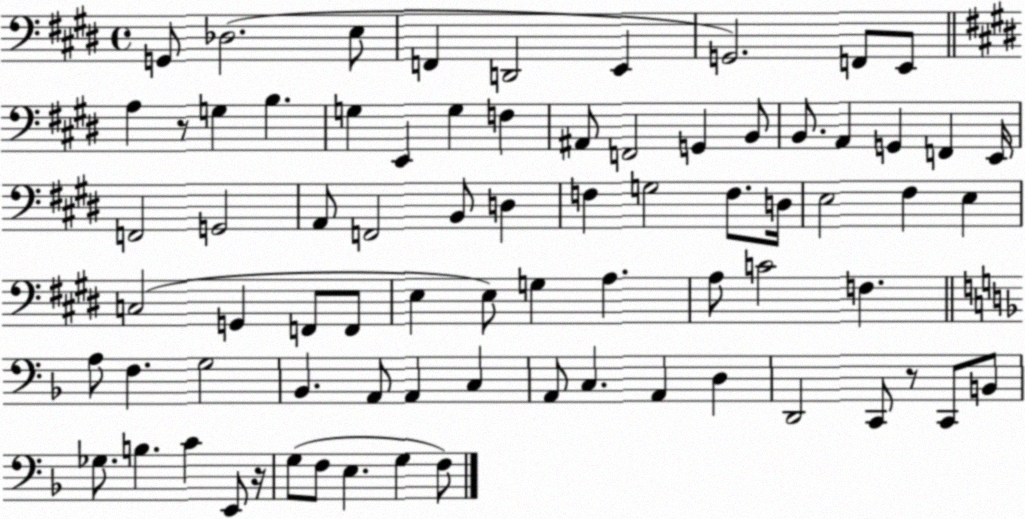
X:1
T:
M:C
L:1/8
K:E clef=bass
=G,, (_D,6 E, | =F,,2 =D,,4 E,,2 | =G,,6) =F,, E,, ||
K:E clef=bass
A,2 z =G,2 B,3 | =G,2 E,,2 =G,2 =F,2 | ^A,, =F,,4 =G,,2 B,, | B,,3/2 A,,2 =G,,2 =F,,2 E,,/2 |
=F,,4 =G,,4 | A,, =F,,4 B,, =D,2 | =F,2 =G,4 =F,3/2 =D,/2 | E,4 F,2 E,2 |
(=C,4 =G,,2 =F,, =F,, | E,2 E,) =G,2 A,3 | A, =C4 =F,3 ||
K:F clef=bass
A, F,3 G,4 | B,,3 A,, A,,2 C,2 | A,, C,3 A,,2 D,2 | D,,4 C,, z C,, =B,, |
_G,3/2 =B,3 C2 E,, z/2 | (G, F, E,3 G,2 F,) |]